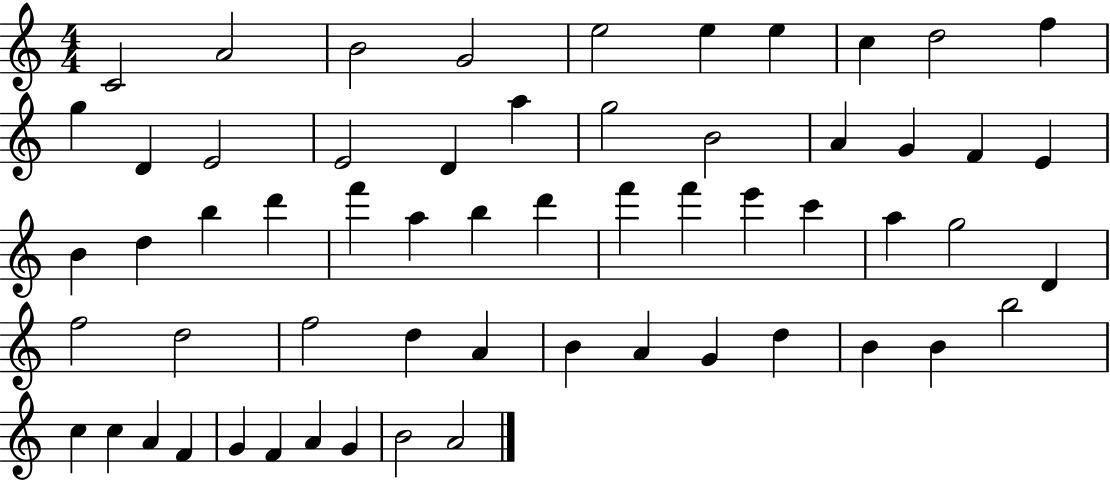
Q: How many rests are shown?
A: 0